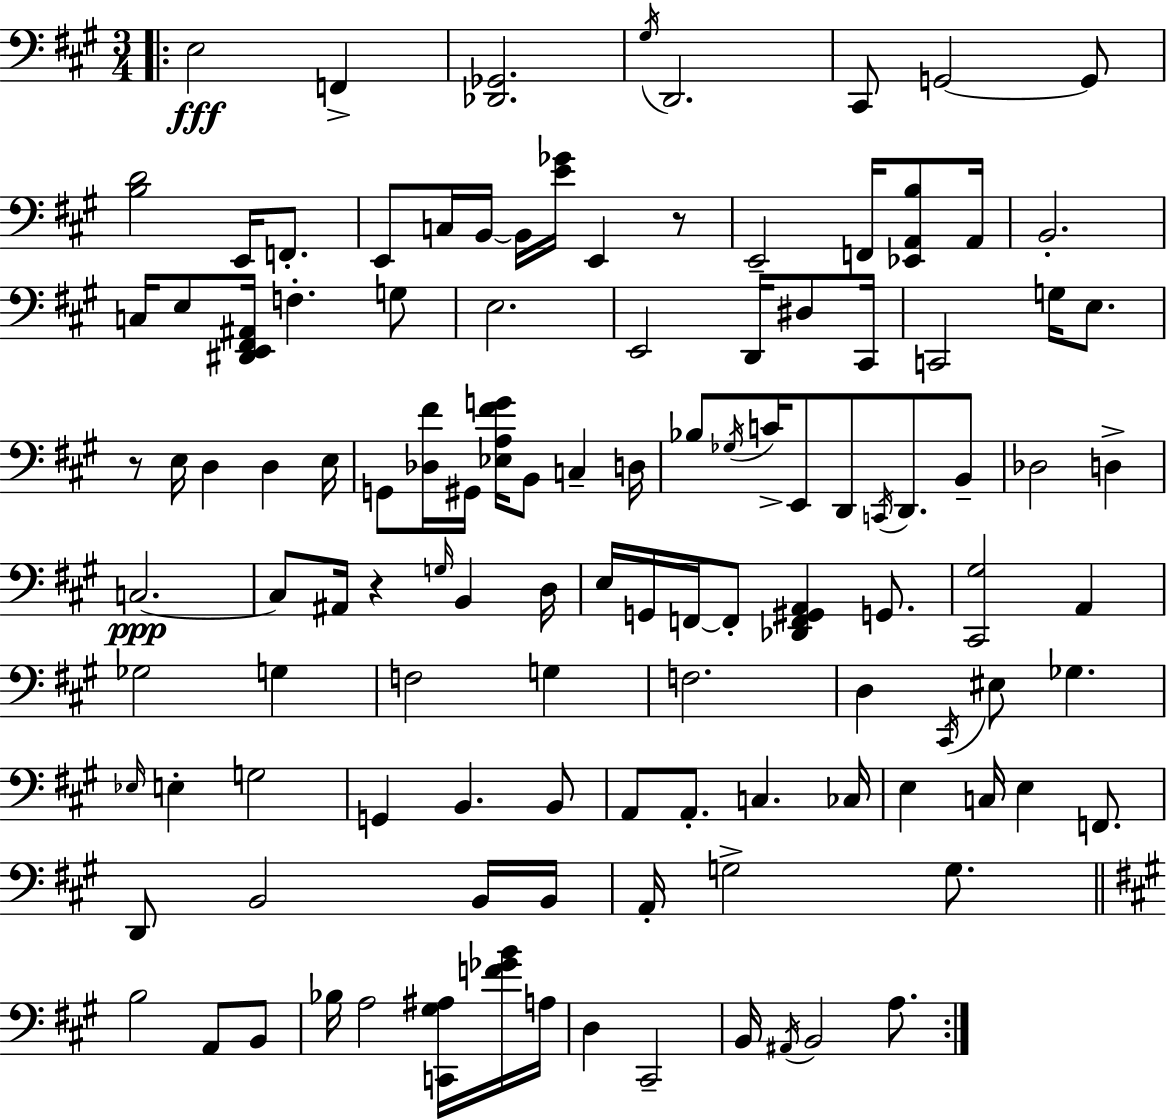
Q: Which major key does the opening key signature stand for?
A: A major